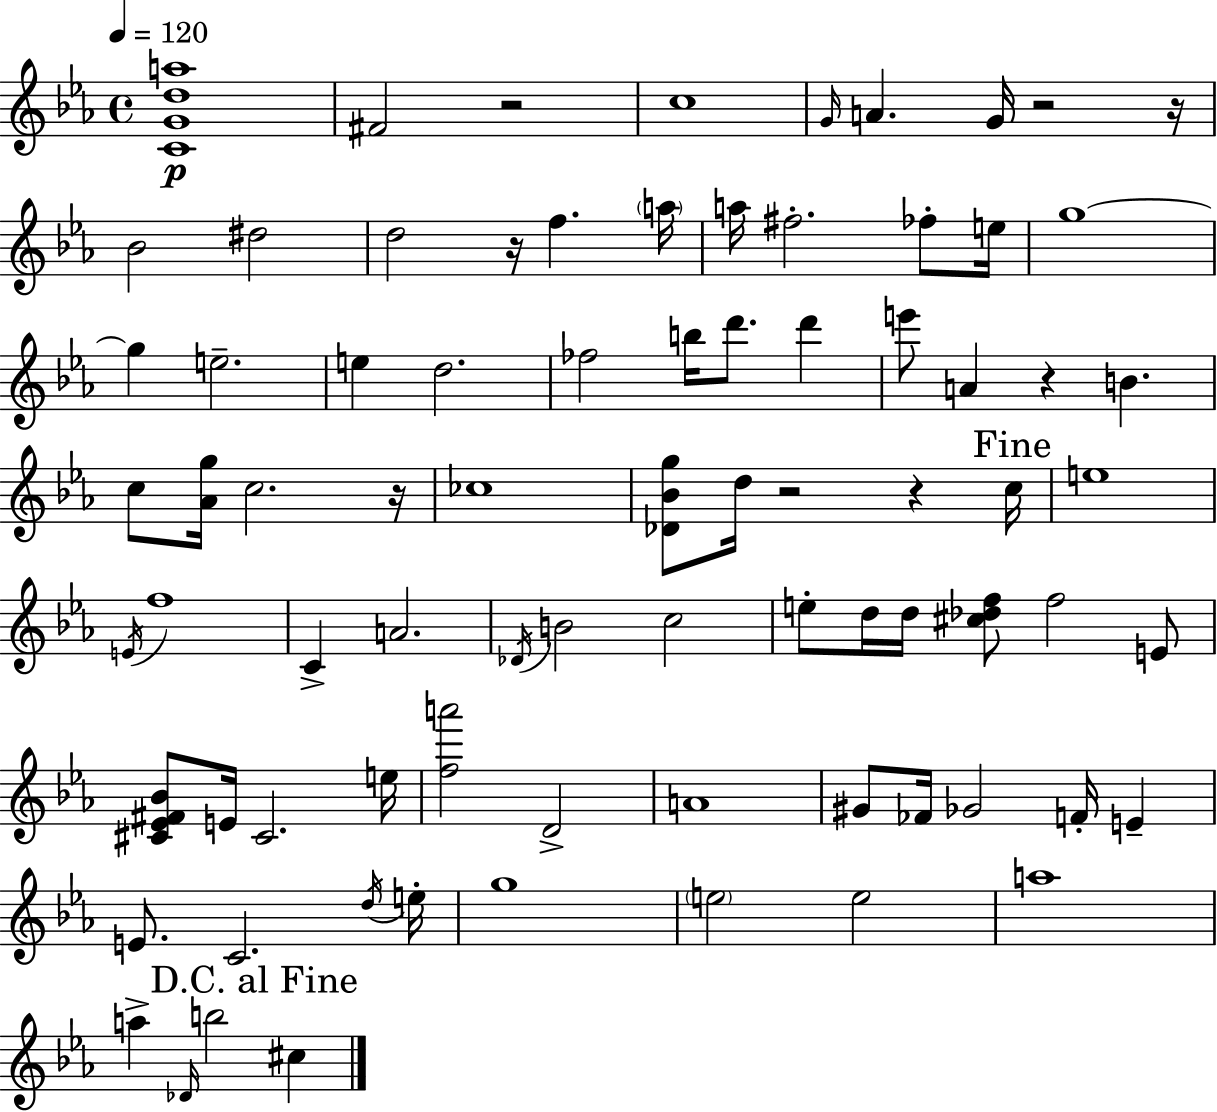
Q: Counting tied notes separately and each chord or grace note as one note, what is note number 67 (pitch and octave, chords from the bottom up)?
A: E5